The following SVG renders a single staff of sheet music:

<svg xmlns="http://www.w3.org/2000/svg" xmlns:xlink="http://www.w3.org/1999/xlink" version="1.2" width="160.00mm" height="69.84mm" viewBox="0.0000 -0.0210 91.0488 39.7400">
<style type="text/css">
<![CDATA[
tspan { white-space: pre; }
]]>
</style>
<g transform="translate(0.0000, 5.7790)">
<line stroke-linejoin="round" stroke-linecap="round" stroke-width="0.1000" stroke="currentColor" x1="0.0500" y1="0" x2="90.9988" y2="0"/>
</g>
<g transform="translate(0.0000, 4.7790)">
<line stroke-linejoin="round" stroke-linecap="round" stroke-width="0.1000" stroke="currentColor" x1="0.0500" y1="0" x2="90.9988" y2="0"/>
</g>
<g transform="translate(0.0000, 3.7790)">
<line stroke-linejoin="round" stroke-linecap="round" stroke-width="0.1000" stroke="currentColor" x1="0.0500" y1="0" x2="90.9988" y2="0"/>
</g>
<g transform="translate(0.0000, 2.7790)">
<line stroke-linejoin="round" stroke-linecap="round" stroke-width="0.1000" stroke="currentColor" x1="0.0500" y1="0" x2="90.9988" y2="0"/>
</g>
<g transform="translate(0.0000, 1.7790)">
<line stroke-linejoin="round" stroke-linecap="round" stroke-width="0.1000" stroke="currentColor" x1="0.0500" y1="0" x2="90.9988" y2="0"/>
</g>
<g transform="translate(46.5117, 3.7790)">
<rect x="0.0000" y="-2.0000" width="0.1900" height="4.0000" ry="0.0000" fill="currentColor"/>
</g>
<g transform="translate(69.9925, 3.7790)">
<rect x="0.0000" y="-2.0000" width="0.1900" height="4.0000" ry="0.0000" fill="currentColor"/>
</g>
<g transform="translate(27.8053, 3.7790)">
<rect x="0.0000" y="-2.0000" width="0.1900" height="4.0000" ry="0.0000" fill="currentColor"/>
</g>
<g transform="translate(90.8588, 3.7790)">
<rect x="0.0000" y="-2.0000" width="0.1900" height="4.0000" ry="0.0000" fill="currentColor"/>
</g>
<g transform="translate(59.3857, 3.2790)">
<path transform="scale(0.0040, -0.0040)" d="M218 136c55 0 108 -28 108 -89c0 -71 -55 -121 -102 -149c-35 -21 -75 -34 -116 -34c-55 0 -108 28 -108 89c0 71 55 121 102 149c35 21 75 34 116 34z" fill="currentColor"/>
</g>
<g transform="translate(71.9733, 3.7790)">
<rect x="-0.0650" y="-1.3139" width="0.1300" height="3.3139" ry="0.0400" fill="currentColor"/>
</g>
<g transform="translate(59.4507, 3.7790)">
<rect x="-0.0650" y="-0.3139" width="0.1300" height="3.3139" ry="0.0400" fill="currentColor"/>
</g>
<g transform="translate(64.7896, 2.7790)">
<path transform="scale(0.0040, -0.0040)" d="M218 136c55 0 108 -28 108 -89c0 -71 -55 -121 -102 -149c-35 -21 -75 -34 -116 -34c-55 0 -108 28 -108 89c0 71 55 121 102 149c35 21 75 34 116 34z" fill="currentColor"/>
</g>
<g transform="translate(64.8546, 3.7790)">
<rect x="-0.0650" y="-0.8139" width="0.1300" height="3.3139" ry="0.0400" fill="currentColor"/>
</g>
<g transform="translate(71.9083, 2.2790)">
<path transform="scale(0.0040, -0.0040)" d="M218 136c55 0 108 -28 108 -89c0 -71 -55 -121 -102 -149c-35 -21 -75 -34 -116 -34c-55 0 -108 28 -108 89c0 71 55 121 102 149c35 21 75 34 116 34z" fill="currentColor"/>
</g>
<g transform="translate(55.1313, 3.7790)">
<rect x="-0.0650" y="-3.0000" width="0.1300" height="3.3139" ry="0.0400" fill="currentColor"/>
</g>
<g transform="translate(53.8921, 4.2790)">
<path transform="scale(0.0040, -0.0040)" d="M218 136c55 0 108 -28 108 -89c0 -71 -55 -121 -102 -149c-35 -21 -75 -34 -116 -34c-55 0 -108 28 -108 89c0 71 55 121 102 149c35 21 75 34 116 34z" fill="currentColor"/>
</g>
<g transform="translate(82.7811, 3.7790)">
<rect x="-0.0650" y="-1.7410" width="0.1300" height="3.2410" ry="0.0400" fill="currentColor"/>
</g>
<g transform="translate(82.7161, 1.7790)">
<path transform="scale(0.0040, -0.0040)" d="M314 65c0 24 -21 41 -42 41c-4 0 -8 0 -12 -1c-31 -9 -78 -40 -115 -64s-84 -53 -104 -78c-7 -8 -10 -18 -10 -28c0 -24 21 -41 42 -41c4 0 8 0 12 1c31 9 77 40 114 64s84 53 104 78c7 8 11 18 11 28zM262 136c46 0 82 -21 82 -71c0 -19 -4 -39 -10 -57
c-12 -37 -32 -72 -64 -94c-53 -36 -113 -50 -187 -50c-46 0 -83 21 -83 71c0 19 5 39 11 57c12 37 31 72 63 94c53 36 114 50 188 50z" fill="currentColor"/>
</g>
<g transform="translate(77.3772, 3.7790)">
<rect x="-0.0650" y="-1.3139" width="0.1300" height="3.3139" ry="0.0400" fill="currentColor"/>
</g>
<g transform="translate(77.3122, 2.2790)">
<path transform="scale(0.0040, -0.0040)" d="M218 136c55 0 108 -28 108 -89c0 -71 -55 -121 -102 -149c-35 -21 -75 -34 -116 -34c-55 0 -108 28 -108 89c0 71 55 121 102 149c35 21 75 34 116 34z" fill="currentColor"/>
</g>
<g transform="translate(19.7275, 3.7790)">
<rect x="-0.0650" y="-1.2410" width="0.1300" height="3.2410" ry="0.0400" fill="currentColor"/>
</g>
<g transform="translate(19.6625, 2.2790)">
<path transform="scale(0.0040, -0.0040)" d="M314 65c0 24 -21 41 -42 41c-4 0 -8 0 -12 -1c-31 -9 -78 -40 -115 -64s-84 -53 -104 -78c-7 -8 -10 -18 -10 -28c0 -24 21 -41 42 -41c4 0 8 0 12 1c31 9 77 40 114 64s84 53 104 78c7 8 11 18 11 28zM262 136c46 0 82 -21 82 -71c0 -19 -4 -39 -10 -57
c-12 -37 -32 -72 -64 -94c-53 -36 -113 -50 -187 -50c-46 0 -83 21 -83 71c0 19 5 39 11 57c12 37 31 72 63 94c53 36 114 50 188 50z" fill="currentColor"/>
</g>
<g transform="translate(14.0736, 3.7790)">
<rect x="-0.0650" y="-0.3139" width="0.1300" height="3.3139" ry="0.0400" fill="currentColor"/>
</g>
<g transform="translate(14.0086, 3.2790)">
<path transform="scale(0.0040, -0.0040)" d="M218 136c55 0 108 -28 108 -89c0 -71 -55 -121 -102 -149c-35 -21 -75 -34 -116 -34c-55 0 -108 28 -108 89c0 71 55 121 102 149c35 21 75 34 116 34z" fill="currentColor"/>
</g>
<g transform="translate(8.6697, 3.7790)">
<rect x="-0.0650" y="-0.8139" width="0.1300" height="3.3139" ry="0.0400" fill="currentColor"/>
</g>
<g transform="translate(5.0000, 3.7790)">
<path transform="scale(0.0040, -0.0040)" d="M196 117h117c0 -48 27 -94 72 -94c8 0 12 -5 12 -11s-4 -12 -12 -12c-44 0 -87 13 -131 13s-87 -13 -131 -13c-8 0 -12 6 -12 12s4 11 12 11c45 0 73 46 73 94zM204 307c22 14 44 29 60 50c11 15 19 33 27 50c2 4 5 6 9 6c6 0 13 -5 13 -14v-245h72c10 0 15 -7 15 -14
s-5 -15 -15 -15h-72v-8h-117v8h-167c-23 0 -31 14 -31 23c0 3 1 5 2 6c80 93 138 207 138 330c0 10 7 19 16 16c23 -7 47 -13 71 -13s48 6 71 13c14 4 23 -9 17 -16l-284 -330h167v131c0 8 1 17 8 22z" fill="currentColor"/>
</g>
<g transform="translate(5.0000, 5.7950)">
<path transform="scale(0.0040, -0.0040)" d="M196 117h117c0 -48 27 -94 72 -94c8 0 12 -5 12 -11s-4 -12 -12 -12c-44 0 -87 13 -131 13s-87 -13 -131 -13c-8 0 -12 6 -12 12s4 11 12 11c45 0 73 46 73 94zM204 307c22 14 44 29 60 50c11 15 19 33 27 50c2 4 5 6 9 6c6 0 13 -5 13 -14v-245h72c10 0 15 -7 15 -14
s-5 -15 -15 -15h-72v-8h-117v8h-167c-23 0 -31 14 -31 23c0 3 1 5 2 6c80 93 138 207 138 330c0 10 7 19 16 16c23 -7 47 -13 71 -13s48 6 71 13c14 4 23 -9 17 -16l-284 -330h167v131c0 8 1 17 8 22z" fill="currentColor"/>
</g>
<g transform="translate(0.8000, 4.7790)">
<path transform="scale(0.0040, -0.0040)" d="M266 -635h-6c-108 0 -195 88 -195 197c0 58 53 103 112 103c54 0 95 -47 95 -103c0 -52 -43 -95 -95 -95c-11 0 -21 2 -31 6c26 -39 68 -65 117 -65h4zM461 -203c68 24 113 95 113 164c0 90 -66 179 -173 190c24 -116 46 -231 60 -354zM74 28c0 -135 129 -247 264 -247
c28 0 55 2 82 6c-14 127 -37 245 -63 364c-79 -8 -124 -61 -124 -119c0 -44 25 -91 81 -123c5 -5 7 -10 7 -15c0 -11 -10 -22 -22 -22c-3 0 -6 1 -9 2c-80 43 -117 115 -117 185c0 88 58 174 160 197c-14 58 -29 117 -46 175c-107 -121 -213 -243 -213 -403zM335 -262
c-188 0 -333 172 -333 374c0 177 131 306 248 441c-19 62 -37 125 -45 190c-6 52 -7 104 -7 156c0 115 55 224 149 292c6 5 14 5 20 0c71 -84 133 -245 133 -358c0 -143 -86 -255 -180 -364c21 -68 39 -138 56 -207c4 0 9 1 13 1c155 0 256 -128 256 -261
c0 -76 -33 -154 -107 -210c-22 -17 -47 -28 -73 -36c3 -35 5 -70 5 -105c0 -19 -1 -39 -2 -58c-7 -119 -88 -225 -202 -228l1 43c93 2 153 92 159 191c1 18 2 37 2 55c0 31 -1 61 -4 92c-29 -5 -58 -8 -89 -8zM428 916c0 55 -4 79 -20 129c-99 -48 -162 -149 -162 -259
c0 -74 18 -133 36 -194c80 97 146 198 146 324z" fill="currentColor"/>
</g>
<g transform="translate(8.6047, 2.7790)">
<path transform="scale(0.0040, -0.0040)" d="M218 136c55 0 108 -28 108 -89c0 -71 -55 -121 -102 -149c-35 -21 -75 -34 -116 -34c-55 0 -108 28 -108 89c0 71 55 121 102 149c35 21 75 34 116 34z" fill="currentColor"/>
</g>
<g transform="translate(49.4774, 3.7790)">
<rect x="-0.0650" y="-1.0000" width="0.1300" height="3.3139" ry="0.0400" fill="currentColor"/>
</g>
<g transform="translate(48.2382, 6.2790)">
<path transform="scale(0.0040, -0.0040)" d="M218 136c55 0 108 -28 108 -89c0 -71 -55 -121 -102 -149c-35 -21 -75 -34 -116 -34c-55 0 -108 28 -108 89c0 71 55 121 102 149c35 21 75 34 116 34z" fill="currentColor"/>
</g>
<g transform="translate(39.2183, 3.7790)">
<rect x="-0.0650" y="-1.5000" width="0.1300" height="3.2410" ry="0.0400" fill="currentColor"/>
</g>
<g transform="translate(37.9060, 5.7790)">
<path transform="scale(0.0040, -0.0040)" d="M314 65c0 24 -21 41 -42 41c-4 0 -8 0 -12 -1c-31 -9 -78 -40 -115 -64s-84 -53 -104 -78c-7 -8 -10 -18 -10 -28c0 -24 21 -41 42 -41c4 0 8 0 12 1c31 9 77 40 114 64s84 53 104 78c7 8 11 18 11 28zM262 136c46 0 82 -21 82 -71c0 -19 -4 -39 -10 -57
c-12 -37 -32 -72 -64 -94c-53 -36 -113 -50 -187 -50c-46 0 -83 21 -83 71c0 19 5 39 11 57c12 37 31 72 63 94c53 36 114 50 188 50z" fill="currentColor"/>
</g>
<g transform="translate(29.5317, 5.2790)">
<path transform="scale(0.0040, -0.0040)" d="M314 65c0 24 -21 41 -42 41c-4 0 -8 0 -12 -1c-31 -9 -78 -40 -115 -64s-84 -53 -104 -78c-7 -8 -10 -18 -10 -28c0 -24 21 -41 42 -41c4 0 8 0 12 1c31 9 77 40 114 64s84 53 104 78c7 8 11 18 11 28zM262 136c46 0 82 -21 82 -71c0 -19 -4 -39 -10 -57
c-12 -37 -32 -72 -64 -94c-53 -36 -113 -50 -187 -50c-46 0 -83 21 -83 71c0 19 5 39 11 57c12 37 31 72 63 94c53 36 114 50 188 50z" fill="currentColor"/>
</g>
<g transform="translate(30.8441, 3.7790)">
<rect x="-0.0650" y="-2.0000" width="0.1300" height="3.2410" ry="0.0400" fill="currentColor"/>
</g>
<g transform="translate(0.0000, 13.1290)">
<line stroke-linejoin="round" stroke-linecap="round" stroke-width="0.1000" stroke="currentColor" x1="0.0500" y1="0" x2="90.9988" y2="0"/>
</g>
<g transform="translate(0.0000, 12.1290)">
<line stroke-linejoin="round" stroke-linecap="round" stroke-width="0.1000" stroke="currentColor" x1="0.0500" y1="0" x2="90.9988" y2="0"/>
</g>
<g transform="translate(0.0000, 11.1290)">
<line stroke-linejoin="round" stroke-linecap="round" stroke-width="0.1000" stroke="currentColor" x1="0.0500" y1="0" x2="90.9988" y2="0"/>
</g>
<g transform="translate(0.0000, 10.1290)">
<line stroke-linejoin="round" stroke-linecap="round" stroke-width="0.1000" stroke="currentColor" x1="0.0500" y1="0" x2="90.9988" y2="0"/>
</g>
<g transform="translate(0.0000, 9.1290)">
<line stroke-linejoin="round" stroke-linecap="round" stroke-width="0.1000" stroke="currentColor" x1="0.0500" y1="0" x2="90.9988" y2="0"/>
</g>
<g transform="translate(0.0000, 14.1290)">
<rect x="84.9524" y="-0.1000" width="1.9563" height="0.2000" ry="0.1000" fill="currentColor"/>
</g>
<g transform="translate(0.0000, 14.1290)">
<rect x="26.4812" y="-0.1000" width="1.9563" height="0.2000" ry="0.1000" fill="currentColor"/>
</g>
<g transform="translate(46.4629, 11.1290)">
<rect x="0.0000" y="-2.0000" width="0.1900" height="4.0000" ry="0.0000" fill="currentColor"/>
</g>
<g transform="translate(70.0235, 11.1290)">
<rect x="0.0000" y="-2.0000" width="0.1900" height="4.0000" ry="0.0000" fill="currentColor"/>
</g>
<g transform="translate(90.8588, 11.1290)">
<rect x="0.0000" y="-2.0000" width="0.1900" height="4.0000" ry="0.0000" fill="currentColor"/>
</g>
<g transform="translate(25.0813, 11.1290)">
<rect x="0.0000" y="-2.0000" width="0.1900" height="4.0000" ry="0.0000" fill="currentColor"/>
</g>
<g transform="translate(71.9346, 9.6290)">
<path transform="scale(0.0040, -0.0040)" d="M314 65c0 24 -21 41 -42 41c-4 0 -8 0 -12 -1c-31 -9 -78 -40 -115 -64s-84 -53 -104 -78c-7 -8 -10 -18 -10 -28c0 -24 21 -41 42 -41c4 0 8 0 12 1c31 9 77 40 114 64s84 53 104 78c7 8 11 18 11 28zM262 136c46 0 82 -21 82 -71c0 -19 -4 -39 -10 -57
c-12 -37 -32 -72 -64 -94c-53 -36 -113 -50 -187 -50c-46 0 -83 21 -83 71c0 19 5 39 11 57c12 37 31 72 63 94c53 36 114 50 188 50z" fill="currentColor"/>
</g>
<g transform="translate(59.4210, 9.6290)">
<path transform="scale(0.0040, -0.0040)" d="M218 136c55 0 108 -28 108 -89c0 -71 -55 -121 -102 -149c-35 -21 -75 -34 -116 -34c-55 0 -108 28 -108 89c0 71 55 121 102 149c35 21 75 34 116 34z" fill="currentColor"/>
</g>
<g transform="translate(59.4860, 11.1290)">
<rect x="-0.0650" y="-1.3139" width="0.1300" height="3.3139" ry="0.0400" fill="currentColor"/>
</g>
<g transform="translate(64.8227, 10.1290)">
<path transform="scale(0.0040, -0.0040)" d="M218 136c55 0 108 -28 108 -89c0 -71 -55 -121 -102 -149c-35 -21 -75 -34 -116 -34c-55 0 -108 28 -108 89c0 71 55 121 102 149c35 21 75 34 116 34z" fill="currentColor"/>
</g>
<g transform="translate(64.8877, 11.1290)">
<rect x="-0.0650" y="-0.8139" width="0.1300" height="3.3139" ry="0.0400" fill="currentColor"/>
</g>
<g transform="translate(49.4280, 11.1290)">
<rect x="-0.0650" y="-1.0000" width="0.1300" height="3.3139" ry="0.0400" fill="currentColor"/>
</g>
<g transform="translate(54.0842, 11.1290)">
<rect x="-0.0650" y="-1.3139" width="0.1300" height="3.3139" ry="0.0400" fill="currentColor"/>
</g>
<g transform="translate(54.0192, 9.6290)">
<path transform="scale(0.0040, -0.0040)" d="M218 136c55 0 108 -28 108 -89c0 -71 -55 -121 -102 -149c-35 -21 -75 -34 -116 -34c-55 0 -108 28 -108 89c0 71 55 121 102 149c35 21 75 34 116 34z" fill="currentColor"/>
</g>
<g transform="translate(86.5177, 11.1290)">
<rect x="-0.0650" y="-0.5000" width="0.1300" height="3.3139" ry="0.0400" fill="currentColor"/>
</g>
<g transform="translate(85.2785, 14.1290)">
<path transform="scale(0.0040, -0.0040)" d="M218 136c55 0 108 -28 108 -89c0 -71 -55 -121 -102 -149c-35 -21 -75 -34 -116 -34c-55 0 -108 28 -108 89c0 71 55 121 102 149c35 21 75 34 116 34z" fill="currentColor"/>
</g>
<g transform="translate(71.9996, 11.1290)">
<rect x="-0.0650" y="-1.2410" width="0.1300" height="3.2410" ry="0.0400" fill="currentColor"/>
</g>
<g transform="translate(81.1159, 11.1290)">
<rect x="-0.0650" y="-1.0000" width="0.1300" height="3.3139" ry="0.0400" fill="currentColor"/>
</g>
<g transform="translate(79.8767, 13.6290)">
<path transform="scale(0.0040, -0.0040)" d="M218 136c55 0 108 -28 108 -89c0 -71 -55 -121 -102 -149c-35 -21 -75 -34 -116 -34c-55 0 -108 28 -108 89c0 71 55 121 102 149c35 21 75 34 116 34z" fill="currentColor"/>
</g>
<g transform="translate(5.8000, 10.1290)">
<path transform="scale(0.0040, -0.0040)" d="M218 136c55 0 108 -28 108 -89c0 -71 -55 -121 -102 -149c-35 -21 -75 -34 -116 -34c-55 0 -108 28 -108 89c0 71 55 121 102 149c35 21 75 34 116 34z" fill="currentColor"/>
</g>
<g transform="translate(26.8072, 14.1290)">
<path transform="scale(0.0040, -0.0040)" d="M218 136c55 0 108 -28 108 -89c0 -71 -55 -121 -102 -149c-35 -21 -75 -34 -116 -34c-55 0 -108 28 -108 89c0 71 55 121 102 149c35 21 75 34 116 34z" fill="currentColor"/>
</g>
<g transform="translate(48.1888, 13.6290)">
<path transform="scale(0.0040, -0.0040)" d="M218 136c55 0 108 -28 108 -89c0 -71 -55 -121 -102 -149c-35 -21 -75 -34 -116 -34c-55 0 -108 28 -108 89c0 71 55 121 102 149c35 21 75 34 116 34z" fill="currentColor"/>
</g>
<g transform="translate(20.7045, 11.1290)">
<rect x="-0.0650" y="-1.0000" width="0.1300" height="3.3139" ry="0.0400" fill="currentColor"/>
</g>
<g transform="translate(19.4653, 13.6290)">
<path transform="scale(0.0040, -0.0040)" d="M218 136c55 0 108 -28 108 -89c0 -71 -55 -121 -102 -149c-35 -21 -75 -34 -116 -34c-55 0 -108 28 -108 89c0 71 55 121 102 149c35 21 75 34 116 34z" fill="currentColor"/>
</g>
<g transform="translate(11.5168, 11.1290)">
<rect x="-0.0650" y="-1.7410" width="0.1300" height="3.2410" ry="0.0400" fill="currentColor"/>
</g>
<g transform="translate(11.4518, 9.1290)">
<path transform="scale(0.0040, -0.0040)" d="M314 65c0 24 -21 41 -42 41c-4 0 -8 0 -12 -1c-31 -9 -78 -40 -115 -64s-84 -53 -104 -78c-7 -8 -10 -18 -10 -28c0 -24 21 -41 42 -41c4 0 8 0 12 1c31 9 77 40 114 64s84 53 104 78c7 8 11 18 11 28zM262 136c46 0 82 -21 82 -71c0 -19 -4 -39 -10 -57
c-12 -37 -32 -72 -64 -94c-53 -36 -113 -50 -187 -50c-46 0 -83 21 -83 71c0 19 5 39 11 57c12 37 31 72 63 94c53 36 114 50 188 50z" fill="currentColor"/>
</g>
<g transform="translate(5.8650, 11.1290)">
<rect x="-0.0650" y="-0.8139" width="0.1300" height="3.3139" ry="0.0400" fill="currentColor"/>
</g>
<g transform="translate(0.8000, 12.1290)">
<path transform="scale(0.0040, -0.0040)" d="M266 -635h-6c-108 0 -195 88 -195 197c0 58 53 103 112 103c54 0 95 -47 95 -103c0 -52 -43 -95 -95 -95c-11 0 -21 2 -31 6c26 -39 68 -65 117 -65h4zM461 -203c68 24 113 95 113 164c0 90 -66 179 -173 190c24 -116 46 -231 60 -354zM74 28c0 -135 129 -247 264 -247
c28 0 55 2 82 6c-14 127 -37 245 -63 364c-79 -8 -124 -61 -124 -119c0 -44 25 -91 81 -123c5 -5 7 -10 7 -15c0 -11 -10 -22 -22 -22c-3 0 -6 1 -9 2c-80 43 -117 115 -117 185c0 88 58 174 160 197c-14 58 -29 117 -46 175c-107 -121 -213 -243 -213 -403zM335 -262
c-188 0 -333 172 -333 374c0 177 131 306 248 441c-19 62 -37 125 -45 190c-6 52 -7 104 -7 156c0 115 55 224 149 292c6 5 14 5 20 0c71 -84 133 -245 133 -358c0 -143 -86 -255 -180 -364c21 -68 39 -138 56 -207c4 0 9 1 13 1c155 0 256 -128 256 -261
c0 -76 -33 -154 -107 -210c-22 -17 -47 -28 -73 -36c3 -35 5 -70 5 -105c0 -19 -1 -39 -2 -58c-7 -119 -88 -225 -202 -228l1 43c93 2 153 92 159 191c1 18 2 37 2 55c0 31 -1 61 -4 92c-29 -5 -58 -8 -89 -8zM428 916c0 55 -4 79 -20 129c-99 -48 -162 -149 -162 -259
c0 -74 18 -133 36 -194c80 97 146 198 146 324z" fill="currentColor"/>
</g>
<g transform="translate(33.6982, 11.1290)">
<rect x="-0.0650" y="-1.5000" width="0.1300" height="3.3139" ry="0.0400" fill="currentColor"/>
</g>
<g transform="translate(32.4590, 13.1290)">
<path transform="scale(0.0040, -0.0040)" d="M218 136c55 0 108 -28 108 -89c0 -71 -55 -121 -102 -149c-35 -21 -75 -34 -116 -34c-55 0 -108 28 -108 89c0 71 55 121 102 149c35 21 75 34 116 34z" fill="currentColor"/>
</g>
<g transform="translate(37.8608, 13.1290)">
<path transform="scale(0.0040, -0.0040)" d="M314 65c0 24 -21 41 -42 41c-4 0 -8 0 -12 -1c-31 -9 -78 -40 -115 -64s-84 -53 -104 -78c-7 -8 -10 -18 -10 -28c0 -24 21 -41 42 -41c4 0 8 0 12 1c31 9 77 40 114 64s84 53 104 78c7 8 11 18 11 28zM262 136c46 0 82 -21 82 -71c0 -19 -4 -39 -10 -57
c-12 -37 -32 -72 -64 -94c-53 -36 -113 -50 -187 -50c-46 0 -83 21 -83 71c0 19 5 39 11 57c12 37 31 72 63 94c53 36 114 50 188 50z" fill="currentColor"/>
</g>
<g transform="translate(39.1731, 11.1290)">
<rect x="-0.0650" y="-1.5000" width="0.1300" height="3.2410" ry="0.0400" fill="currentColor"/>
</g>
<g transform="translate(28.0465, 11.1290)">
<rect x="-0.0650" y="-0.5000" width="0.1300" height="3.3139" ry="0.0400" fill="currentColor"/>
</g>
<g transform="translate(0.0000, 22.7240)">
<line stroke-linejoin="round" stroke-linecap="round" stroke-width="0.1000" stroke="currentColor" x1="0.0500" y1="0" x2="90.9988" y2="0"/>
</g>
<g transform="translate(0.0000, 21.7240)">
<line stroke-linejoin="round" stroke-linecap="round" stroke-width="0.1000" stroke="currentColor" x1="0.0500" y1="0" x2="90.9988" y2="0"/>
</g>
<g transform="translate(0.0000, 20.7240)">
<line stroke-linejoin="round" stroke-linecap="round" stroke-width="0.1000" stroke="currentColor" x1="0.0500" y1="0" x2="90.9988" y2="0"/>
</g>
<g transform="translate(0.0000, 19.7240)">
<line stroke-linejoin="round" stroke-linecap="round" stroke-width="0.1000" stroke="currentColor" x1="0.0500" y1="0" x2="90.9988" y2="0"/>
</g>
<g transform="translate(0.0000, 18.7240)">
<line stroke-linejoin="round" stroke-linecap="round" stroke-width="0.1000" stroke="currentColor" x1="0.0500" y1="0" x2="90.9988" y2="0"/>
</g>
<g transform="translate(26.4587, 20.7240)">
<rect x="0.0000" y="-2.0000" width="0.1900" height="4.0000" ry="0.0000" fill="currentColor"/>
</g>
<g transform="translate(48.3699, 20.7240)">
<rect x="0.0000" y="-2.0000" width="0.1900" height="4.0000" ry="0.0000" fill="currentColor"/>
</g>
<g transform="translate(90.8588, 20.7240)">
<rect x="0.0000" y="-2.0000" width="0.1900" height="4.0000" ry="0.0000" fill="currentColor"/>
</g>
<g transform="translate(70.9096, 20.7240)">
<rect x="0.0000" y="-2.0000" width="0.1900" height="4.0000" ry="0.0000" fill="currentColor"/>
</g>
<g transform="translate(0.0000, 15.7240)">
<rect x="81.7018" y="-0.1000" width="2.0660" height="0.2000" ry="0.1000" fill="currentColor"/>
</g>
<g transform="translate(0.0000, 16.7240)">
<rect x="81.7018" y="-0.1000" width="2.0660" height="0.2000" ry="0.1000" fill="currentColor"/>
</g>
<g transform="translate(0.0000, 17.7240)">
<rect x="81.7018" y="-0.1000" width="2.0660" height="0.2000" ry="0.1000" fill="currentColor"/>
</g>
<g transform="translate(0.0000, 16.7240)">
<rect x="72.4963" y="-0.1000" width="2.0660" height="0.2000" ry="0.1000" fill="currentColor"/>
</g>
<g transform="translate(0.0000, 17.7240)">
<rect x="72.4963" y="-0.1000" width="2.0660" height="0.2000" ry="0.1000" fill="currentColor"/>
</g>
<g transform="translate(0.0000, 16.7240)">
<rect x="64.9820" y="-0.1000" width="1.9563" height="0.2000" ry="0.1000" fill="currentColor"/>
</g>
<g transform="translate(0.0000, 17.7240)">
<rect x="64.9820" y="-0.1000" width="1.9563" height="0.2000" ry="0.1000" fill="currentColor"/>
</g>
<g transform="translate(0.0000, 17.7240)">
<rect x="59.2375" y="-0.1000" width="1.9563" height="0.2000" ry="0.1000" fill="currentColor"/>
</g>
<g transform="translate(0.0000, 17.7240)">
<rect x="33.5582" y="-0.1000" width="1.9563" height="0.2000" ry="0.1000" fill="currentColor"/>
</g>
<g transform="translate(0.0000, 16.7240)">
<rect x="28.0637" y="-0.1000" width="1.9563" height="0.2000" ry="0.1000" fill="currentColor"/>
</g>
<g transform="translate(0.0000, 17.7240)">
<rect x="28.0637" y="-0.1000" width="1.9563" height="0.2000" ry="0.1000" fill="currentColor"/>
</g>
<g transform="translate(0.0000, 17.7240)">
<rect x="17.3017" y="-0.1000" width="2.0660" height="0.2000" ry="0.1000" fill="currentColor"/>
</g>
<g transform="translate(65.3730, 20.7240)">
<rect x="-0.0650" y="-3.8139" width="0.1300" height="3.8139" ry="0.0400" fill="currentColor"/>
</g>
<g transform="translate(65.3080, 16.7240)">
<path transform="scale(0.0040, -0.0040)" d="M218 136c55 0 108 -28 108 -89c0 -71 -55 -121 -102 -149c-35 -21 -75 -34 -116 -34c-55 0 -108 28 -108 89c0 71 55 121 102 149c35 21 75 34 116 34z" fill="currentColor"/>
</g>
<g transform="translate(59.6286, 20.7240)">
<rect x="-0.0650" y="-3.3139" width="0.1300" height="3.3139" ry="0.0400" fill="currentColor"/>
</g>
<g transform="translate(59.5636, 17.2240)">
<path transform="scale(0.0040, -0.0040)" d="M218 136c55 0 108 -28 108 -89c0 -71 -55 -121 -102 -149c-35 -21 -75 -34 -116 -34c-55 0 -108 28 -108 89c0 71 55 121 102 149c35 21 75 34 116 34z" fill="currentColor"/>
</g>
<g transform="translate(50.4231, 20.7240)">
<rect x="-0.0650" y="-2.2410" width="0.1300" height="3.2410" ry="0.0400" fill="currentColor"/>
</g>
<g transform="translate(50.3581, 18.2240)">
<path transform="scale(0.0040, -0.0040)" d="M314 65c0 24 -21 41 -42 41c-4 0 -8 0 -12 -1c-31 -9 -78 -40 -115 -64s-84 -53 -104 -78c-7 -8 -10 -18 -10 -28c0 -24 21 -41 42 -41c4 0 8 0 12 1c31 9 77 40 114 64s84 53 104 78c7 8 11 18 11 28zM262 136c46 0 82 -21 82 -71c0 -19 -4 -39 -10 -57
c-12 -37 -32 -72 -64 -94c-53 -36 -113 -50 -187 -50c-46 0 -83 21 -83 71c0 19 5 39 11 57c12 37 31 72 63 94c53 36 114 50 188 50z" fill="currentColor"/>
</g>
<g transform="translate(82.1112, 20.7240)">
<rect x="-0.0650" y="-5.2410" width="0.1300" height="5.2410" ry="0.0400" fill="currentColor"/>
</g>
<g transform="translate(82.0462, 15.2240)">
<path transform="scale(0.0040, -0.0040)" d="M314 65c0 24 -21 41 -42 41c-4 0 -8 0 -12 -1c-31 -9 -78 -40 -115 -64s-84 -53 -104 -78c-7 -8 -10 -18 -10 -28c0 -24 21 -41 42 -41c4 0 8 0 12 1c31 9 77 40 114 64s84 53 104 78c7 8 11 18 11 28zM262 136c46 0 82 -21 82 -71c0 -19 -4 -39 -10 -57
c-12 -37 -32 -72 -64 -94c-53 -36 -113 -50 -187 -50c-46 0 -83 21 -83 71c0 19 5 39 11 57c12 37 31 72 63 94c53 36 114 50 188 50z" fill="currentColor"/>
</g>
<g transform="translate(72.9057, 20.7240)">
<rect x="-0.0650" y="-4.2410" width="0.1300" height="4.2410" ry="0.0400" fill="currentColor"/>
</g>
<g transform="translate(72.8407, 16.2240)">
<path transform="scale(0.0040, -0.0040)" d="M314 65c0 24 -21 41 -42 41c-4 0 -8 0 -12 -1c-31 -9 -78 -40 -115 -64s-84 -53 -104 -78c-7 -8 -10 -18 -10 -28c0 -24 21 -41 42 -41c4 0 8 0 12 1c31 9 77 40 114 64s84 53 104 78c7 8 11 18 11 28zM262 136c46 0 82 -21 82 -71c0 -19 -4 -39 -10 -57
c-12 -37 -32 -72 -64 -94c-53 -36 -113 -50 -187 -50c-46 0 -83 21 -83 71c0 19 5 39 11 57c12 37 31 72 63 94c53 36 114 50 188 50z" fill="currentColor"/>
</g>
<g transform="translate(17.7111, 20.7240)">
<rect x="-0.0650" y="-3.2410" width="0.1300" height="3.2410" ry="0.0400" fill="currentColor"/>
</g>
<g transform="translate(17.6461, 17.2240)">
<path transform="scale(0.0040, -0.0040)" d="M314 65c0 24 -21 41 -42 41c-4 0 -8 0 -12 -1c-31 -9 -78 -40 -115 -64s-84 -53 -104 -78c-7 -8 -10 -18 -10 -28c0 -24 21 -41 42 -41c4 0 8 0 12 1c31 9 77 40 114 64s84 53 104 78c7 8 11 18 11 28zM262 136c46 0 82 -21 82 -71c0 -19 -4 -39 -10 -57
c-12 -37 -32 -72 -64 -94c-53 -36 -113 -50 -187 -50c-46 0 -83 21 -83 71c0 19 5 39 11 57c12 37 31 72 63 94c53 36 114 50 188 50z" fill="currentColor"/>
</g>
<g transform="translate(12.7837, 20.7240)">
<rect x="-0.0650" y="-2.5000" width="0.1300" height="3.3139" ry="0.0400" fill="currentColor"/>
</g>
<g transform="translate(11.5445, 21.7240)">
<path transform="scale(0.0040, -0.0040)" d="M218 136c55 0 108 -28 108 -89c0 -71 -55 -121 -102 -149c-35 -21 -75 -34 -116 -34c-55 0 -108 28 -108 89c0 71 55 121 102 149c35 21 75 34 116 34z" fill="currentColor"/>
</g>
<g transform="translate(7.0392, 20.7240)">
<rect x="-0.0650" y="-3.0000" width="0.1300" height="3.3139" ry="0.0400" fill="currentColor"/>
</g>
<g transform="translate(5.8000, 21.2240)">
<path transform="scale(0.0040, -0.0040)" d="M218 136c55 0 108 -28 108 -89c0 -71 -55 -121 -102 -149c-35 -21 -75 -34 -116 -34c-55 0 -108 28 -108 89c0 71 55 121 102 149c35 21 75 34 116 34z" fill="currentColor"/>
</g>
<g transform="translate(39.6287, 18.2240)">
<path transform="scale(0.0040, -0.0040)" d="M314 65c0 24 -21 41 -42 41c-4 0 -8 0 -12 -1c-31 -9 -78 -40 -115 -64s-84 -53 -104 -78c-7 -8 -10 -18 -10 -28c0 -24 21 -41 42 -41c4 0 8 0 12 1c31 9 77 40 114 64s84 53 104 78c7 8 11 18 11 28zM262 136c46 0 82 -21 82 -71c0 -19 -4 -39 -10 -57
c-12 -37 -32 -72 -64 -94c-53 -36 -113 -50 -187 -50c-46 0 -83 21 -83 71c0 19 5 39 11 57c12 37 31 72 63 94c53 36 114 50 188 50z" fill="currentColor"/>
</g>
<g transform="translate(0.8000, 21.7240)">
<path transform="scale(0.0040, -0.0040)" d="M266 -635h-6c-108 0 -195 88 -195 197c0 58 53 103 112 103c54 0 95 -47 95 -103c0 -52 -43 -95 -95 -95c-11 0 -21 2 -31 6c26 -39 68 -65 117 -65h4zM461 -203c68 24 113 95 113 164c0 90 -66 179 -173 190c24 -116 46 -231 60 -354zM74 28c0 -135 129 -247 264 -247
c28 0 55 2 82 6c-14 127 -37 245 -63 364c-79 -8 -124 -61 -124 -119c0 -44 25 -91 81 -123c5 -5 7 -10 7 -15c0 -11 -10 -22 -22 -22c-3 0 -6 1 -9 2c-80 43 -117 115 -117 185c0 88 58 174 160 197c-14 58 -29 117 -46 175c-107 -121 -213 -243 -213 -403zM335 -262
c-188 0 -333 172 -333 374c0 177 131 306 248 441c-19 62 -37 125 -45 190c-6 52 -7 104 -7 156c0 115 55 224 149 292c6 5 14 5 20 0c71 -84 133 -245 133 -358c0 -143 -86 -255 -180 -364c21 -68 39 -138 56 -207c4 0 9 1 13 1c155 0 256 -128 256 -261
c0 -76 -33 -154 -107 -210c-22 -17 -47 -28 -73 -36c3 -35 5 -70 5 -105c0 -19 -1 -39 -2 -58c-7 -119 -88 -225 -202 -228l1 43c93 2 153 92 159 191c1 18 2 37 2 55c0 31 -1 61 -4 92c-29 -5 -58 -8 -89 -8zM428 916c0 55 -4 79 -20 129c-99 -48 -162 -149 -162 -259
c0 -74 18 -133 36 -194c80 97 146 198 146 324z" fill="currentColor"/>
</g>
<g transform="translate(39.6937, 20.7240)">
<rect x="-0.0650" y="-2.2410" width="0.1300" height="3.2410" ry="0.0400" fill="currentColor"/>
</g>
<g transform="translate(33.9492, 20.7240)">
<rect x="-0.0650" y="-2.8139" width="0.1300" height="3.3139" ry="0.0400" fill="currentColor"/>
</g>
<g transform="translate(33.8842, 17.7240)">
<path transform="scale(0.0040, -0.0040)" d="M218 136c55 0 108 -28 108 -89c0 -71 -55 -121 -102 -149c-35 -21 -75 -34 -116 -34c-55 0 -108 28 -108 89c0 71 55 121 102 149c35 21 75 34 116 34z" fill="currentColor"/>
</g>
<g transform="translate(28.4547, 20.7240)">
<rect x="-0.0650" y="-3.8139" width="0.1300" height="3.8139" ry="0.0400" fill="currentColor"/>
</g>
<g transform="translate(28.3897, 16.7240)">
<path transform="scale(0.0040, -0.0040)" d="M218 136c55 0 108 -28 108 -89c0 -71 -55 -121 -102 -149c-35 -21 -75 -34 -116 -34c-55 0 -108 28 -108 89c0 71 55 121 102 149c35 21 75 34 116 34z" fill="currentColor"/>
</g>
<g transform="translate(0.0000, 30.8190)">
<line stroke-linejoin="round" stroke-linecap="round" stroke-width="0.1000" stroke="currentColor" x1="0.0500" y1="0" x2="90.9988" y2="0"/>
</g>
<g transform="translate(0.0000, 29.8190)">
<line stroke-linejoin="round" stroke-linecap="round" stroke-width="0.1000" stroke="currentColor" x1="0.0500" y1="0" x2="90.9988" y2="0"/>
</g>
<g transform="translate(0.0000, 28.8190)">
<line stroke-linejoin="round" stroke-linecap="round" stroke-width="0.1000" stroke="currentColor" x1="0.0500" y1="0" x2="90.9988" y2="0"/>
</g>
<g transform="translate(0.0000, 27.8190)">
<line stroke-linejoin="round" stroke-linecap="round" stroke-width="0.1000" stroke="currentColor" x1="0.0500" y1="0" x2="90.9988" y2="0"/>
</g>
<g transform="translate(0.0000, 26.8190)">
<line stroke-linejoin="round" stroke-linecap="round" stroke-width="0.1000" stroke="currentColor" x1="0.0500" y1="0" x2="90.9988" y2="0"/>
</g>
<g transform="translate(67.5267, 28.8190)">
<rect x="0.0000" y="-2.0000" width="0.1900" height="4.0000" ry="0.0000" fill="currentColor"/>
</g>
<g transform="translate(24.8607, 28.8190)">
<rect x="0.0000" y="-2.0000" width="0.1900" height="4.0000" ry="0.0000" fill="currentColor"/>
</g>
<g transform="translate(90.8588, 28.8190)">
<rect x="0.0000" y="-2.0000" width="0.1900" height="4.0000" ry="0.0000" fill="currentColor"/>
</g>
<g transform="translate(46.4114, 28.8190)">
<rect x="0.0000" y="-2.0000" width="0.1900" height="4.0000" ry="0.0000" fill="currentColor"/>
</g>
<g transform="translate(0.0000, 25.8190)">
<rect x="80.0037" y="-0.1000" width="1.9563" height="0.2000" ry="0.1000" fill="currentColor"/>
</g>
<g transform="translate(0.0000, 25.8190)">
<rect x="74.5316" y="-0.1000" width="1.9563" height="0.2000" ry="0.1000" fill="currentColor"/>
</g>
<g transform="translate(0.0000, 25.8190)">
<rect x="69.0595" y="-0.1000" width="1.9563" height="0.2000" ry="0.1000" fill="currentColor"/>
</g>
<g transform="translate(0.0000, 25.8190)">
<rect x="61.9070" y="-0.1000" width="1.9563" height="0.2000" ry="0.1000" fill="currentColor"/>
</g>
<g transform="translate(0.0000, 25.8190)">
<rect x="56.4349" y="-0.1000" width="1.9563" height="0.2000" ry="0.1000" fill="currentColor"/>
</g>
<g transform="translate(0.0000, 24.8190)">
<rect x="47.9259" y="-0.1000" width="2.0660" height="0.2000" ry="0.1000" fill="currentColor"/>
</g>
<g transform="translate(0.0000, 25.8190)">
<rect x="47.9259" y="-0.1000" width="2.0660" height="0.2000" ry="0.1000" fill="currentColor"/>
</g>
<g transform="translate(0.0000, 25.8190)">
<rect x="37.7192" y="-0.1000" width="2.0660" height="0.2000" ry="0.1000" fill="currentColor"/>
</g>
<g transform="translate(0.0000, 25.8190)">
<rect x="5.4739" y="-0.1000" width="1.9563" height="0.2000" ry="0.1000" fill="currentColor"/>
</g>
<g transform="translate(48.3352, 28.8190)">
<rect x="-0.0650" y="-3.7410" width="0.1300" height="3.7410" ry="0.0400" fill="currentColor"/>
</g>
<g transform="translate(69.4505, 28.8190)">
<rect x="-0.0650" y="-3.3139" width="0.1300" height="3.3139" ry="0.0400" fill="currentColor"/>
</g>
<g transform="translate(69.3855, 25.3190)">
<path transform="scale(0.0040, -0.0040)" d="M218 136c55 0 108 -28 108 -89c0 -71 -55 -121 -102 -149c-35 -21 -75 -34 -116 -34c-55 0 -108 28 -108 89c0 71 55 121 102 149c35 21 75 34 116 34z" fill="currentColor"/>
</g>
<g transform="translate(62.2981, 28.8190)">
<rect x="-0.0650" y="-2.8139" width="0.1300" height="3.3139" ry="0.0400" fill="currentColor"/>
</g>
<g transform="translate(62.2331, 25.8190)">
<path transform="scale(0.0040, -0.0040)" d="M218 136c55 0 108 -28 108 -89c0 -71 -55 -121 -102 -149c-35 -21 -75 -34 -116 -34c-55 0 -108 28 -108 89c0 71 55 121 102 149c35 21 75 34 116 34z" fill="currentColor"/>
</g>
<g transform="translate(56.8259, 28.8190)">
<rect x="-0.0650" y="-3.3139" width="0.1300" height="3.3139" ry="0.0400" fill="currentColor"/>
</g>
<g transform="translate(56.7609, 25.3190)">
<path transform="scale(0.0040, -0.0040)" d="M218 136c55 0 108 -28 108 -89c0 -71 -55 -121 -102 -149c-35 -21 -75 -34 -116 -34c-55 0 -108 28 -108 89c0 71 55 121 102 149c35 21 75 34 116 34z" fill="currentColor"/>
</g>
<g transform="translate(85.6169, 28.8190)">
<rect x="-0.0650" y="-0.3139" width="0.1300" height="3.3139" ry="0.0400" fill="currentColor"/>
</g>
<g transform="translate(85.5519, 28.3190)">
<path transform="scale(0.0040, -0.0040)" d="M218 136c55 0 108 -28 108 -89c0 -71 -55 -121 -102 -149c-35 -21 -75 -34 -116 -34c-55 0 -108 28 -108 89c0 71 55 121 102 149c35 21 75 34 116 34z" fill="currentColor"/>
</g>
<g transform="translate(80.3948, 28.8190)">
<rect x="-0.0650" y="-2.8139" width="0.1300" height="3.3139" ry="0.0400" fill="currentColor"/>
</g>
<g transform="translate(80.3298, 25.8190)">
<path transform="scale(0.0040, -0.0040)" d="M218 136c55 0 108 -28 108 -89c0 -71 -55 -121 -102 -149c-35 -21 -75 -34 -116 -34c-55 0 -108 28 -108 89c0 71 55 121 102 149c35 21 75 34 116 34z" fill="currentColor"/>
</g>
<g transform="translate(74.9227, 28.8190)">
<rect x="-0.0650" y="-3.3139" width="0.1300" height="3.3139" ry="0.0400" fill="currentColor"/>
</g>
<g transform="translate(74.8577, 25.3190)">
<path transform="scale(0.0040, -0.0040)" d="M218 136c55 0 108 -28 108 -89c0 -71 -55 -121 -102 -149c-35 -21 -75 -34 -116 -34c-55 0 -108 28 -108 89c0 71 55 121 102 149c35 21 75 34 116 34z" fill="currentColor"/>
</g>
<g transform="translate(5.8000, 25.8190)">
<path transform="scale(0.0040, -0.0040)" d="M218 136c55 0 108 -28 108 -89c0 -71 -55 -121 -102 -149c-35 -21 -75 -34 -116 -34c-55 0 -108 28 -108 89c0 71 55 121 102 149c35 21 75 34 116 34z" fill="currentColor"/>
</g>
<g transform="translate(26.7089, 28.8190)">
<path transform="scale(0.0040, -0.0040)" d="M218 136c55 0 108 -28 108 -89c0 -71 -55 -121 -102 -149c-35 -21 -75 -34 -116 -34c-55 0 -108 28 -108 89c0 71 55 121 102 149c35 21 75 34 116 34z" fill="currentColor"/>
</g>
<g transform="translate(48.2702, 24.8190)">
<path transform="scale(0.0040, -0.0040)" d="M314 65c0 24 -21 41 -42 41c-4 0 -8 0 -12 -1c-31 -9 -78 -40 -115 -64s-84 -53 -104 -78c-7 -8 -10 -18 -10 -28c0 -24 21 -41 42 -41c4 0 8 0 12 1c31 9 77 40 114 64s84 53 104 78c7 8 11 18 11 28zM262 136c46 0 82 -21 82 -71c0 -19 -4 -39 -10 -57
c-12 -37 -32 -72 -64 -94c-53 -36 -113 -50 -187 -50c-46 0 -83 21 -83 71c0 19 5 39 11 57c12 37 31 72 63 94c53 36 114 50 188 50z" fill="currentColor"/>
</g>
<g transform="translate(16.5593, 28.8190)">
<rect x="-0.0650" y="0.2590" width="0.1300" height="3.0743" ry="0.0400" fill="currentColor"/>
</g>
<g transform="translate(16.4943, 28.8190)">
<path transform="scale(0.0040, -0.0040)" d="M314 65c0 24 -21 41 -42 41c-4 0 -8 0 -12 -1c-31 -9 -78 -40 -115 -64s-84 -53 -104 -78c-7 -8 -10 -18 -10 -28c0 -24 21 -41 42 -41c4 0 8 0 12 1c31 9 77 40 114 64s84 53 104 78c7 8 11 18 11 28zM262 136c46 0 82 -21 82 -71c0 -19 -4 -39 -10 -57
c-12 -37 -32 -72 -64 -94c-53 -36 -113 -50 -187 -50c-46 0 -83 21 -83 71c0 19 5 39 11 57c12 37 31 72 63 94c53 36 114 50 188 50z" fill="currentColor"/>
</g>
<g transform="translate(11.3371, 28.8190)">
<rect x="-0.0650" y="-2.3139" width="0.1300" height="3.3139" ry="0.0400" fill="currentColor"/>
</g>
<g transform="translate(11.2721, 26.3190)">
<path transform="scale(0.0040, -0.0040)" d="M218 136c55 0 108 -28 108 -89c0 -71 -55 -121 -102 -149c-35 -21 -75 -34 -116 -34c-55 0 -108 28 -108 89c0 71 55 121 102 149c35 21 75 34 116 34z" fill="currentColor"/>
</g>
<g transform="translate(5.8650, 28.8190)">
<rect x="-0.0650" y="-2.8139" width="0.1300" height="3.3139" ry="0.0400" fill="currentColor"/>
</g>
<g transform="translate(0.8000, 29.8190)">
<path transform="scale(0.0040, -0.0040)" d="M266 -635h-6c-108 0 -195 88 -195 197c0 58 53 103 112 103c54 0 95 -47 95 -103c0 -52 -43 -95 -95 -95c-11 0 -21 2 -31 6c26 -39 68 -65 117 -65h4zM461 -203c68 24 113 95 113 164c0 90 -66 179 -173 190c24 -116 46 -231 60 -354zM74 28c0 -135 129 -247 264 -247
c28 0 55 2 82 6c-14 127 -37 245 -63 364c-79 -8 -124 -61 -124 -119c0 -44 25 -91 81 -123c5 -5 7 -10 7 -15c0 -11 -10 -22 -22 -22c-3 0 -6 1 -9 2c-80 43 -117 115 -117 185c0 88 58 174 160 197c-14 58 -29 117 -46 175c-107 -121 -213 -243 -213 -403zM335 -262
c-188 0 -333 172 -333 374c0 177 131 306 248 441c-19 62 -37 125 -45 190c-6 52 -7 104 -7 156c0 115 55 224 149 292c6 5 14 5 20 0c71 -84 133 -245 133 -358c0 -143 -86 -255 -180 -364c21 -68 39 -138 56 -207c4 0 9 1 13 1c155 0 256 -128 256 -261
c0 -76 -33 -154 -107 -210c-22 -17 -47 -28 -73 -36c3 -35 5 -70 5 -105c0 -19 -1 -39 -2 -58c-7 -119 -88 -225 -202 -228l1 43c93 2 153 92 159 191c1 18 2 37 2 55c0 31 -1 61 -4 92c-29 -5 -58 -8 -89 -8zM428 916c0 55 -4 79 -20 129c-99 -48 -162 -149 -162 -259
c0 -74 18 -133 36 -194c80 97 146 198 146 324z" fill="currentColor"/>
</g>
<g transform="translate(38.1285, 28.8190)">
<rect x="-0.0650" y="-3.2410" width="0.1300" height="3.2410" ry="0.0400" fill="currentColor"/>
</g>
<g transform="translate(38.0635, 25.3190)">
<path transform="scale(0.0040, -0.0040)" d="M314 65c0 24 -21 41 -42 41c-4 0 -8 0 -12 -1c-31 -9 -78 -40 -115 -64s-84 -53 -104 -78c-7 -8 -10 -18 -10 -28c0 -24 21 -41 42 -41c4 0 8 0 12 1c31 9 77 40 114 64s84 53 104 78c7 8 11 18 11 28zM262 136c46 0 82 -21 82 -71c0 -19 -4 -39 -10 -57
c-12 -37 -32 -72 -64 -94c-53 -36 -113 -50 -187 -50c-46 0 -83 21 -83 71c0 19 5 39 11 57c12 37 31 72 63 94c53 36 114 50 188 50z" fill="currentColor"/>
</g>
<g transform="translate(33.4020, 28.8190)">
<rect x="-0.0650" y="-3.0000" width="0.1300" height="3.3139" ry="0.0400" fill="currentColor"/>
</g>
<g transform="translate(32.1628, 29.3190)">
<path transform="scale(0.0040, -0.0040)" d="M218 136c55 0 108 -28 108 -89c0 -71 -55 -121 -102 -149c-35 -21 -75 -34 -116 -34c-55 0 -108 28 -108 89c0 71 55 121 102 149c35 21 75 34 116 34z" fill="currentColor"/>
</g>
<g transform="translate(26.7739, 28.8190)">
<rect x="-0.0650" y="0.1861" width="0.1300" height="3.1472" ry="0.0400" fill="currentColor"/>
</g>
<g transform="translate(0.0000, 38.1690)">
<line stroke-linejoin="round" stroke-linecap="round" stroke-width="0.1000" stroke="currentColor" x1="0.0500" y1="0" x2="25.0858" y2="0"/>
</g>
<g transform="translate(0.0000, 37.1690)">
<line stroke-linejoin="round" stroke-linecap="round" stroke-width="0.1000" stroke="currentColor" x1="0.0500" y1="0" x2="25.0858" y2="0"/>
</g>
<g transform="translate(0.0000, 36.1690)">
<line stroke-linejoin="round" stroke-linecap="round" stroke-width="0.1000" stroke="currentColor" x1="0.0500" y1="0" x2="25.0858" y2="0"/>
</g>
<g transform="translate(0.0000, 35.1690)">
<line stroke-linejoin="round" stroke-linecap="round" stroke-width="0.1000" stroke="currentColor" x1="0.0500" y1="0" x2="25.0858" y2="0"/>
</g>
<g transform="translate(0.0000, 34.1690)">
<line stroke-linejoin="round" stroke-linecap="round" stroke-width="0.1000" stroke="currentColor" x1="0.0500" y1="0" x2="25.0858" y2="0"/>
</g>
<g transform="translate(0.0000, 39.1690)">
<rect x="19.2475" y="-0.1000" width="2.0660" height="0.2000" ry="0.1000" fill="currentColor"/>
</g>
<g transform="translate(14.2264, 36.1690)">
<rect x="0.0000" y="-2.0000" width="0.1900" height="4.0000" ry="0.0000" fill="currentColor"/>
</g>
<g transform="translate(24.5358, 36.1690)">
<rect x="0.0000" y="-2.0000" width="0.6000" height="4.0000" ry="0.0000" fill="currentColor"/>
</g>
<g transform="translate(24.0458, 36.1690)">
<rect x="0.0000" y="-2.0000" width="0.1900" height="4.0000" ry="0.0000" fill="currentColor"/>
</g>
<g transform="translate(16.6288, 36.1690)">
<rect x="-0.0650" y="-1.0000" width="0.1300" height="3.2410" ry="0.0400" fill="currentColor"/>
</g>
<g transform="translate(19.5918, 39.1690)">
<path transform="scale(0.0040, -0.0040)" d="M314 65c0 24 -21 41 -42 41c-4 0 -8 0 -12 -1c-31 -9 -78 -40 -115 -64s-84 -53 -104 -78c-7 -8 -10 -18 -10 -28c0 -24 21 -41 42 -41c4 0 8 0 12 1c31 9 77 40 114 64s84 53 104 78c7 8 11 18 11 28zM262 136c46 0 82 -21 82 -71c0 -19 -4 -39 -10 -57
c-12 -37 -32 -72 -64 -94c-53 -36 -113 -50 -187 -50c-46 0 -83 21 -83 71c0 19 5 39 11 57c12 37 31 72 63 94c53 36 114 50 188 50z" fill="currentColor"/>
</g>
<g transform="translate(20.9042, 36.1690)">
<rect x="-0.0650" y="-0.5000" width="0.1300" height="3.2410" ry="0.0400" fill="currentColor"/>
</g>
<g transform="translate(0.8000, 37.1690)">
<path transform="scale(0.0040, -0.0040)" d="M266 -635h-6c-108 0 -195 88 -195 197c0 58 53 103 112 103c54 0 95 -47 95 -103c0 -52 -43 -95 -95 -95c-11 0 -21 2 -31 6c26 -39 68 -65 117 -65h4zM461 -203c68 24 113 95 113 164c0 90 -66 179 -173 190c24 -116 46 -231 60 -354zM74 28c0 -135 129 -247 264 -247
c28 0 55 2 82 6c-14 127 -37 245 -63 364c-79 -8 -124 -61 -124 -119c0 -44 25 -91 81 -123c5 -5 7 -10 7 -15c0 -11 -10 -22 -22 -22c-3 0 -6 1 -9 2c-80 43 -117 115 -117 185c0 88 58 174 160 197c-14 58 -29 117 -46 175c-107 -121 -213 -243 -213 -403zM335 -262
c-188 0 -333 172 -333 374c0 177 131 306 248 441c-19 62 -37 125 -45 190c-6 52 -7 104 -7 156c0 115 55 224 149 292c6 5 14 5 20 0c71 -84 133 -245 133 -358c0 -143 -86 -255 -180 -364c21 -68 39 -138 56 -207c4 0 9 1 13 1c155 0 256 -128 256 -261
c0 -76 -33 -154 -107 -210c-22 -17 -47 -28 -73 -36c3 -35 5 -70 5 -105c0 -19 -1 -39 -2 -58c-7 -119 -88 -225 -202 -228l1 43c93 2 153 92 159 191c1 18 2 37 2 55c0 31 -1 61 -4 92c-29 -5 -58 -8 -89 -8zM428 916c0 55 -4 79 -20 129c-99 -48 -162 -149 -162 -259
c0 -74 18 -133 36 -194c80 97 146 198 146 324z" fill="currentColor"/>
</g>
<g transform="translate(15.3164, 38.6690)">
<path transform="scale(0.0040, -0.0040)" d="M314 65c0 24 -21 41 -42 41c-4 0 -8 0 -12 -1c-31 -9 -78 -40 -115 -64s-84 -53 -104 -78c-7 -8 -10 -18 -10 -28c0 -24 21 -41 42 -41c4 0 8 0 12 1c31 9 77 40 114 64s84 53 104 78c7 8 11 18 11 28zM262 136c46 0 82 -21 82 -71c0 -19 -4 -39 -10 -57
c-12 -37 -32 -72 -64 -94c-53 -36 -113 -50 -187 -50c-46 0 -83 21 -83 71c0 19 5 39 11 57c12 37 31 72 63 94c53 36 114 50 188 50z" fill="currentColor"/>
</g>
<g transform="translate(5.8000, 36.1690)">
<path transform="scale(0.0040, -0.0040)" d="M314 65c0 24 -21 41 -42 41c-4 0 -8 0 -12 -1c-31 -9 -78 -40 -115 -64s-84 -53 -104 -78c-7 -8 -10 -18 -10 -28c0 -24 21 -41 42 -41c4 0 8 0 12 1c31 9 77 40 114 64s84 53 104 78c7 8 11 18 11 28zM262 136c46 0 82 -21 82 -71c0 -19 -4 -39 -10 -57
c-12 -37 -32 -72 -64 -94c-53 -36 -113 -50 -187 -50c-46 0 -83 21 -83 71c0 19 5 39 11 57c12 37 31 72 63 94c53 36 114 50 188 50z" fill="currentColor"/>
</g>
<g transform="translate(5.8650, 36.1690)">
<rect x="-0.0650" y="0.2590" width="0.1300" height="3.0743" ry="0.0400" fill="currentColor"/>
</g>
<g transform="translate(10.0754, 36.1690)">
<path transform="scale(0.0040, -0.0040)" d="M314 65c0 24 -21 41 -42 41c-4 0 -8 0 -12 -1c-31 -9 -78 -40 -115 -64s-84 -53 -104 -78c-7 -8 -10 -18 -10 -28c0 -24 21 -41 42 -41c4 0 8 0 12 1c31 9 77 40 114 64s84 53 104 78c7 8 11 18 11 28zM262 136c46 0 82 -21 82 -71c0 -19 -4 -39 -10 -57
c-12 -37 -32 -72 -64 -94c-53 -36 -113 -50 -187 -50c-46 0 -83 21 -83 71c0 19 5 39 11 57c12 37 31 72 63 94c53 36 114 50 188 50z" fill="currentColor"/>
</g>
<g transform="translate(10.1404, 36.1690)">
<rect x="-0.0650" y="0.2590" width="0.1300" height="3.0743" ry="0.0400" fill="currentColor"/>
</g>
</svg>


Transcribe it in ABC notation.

X:1
T:
M:4/4
L:1/8
K:C
d2 c2 e4 | F4 E4 | D2 A2 c2 d2 | e2 e2 f4 |
d2 f4 D2 | C2 E2 E4 | D2 e2 e2 d2 | e4 D2 C2 |
A2 G2 b4 | c'2 a2 g4 | g4 b2 c'2 | d'4 f'4 |
a2 g2 B4 | B2 A2 b4 | c'4 b2 a2 | b2 b2 a2 c2 |
B4 B4 | D4 C4 |]